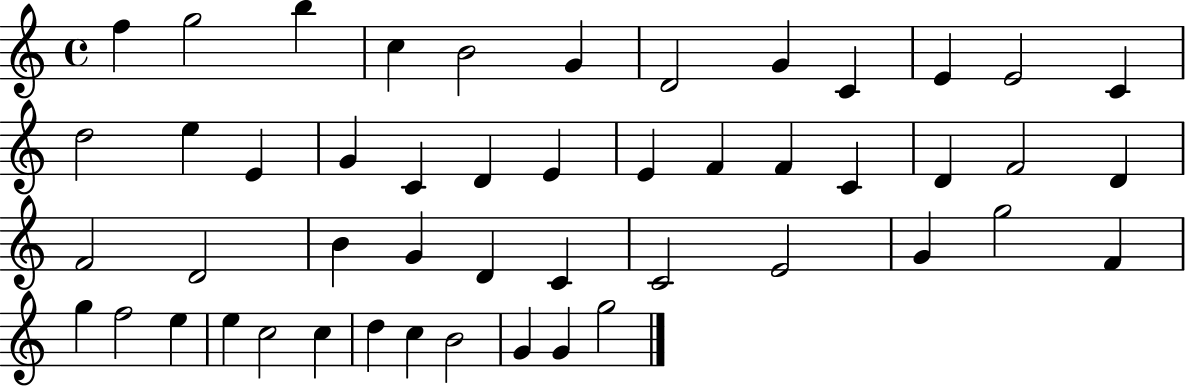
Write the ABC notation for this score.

X:1
T:
M:C
L:1/8
K:C
f2 g4 b2 | c2 B4 G2 | D4 G2 C2 | E2 E4 C2 |
d4 e2 E2 | G2 C2 D2 E2 | E2 F2 F2 C2 | D2 F4 D2 |
F4 D4 | B2 G2 D2 C2 | C4 E4 | G2 g4 F2 |
g2 f4 e2 | e2 c4 c2 | d2 c2 B4 | G2 G2 g4 |]